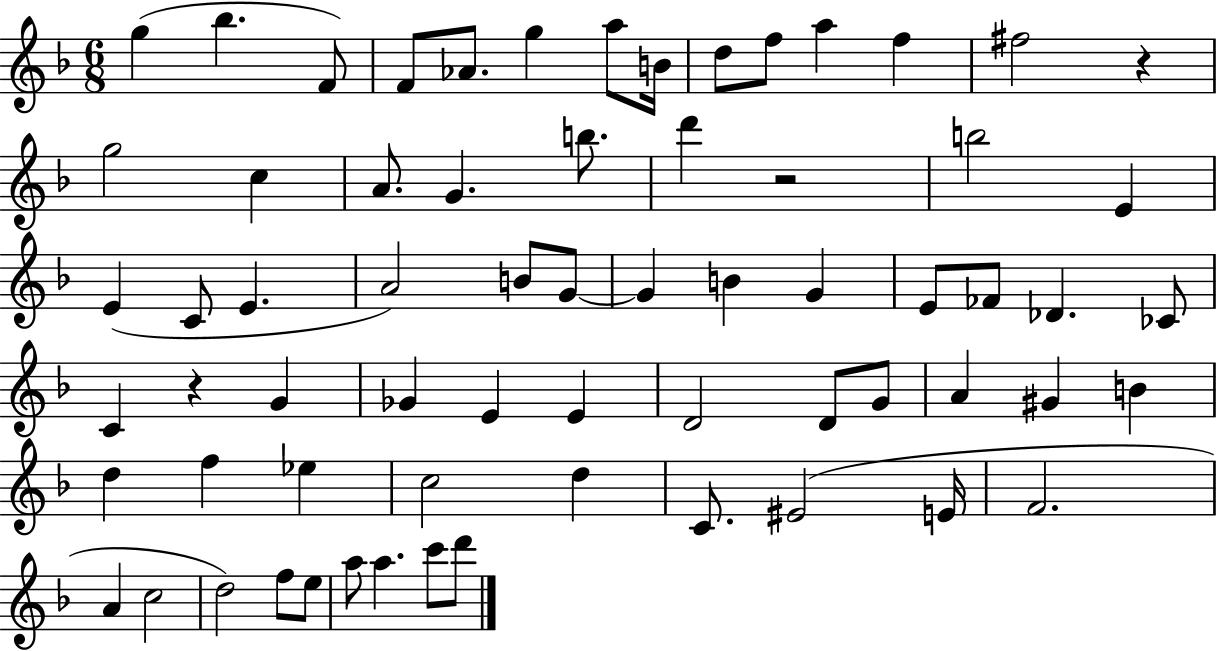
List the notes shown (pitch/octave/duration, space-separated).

G5/q Bb5/q. F4/e F4/e Ab4/e. G5/q A5/e B4/s D5/e F5/e A5/q F5/q F#5/h R/q G5/h C5/q A4/e. G4/q. B5/e. D6/q R/h B5/h E4/q E4/q C4/e E4/q. A4/h B4/e G4/e G4/q B4/q G4/q E4/e Fb4/e Db4/q. Cb4/e C4/q R/q G4/q Gb4/q E4/q E4/q D4/h D4/e G4/e A4/q G#4/q B4/q D5/q F5/q Eb5/q C5/h D5/q C4/e. E#4/h E4/s F4/h. A4/q C5/h D5/h F5/e E5/e A5/e A5/q. C6/e D6/e